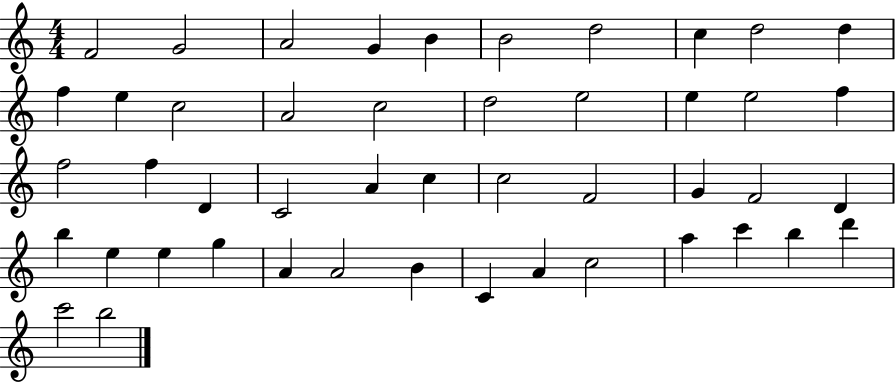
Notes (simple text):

F4/h G4/h A4/h G4/q B4/q B4/h D5/h C5/q D5/h D5/q F5/q E5/q C5/h A4/h C5/h D5/h E5/h E5/q E5/h F5/q F5/h F5/q D4/q C4/h A4/q C5/q C5/h F4/h G4/q F4/h D4/q B5/q E5/q E5/q G5/q A4/q A4/h B4/q C4/q A4/q C5/h A5/q C6/q B5/q D6/q C6/h B5/h